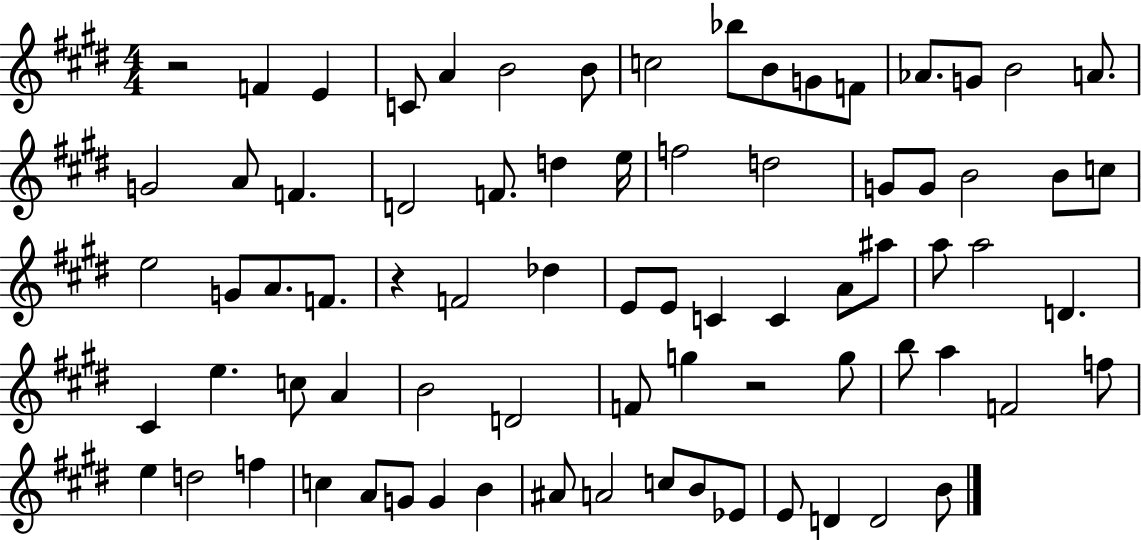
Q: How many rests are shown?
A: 3